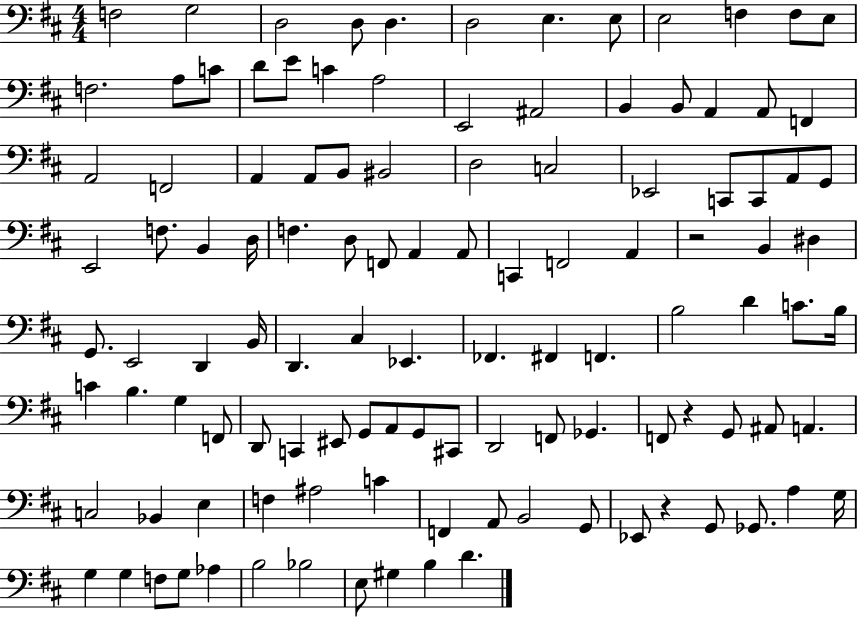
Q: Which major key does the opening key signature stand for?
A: D major